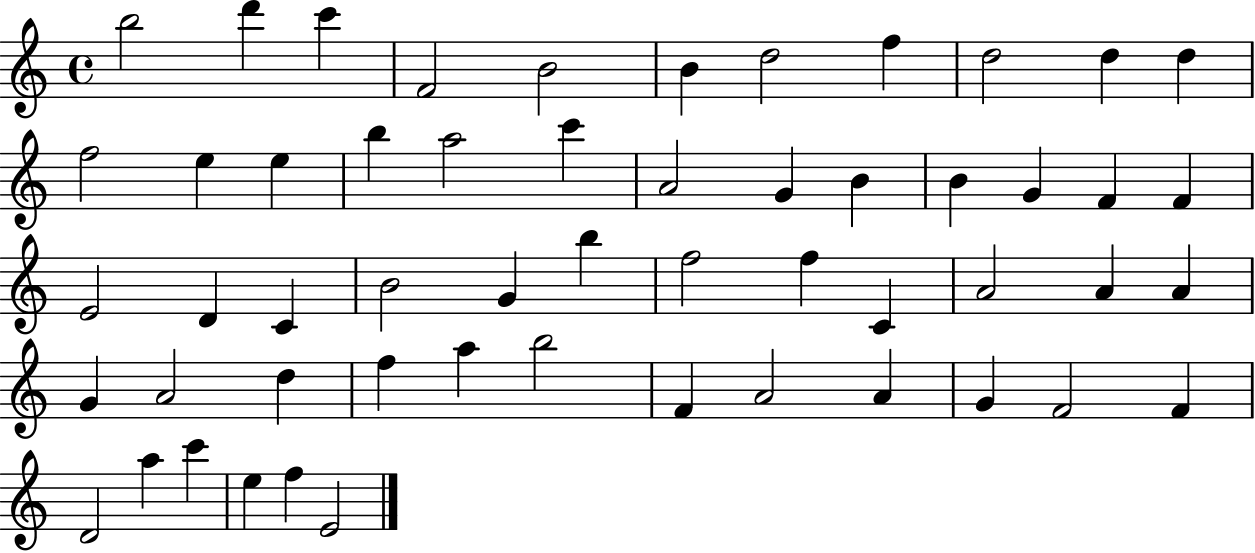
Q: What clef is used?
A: treble